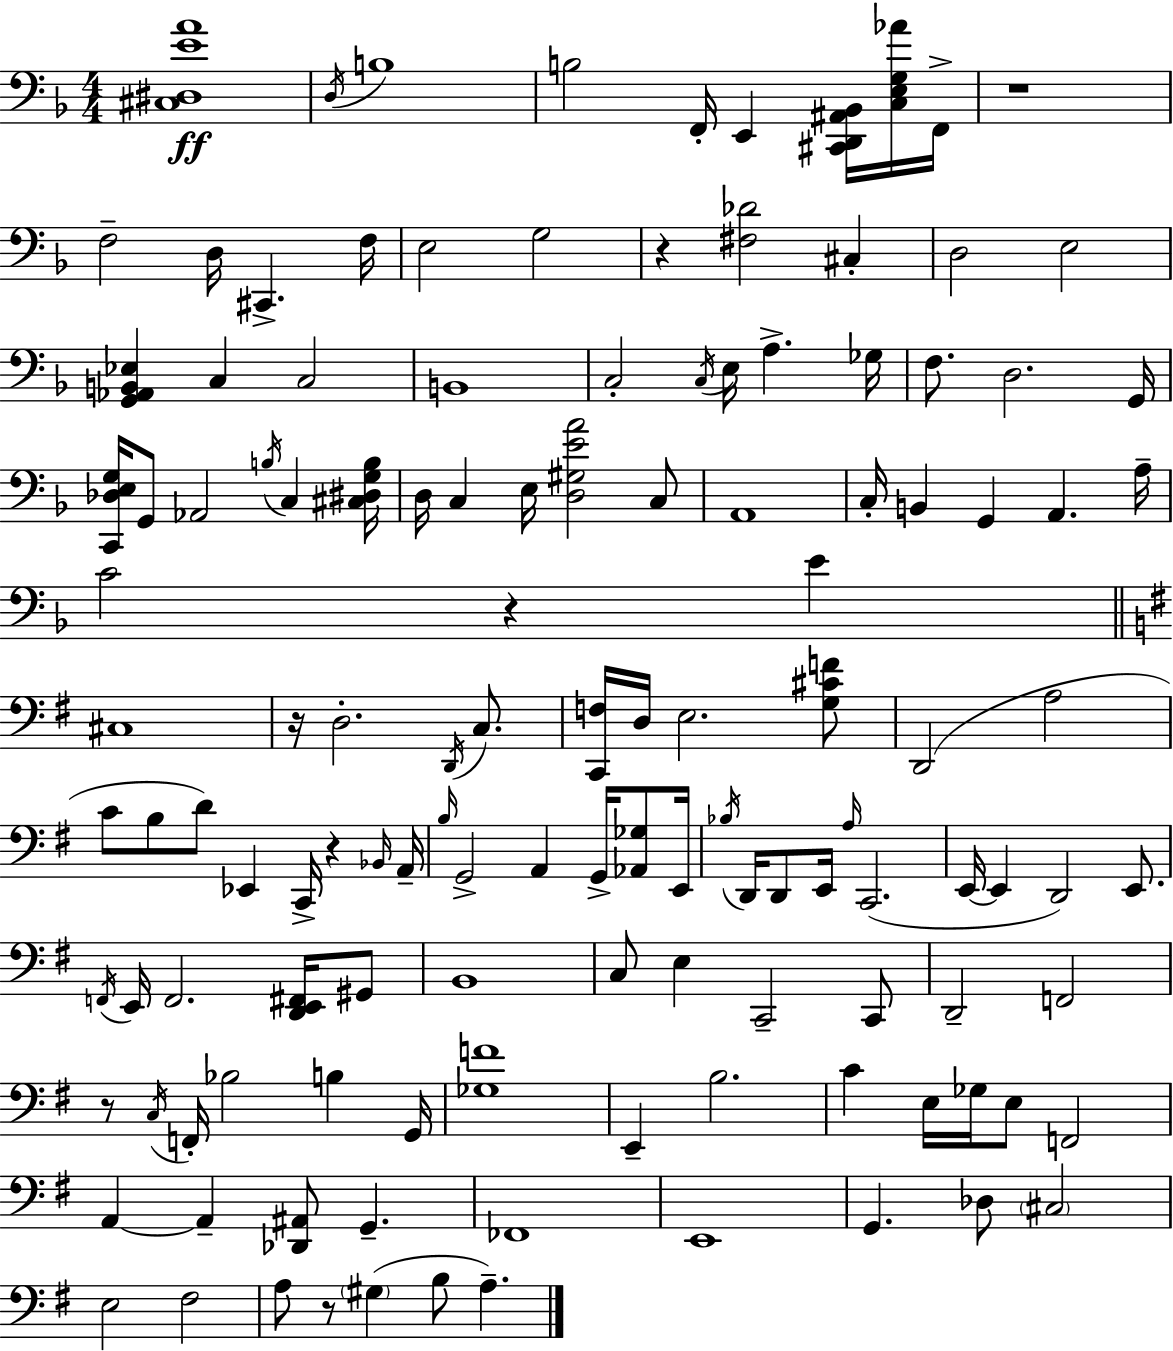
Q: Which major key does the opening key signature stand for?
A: F major